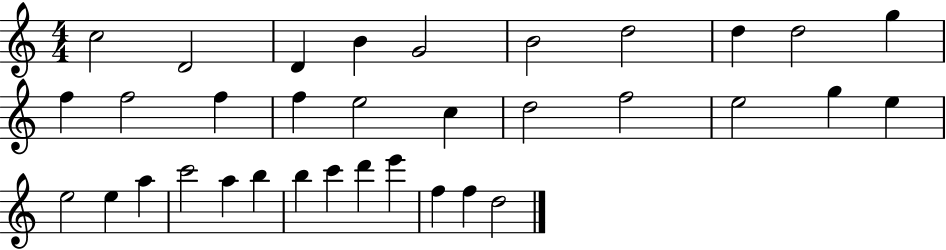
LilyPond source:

{
  \clef treble
  \numericTimeSignature
  \time 4/4
  \key c \major
  c''2 d'2 | d'4 b'4 g'2 | b'2 d''2 | d''4 d''2 g''4 | \break f''4 f''2 f''4 | f''4 e''2 c''4 | d''2 f''2 | e''2 g''4 e''4 | \break e''2 e''4 a''4 | c'''2 a''4 b''4 | b''4 c'''4 d'''4 e'''4 | f''4 f''4 d''2 | \break \bar "|."
}